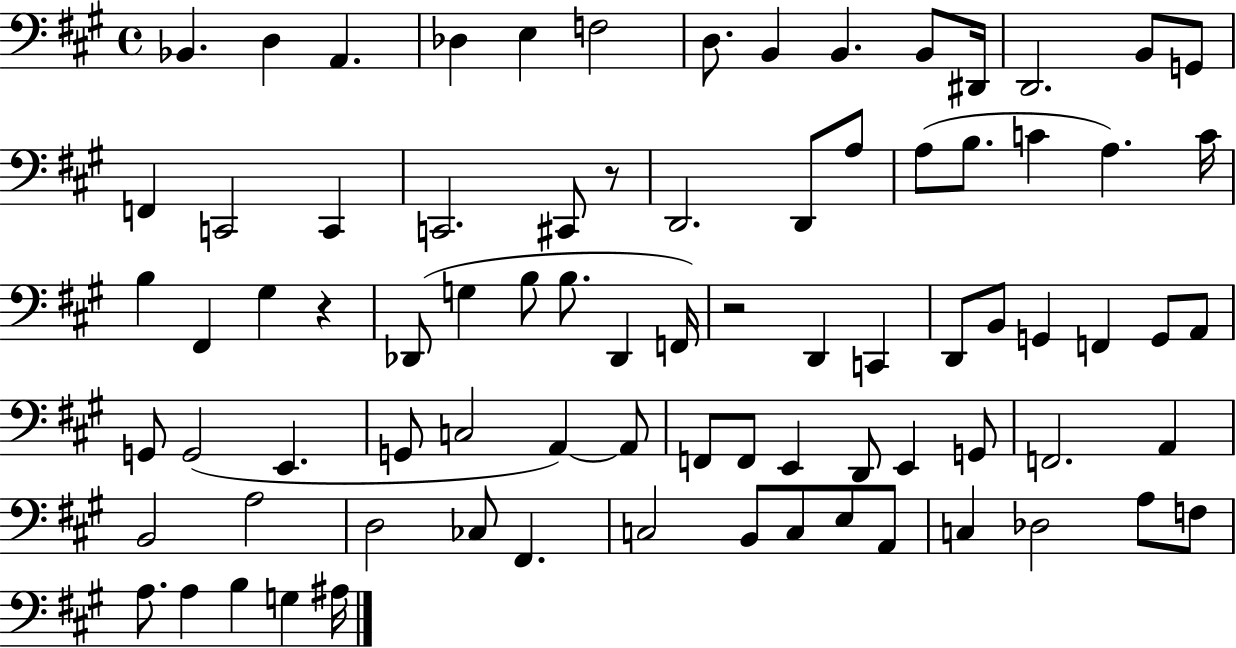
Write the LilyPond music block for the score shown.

{
  \clef bass
  \time 4/4
  \defaultTimeSignature
  \key a \major
  bes,4. d4 a,4. | des4 e4 f2 | d8. b,4 b,4. b,8 dis,16 | d,2. b,8 g,8 | \break f,4 c,2 c,4 | c,2. cis,8 r8 | d,2. d,8 a8 | a8( b8. c'4 a4.) c'16 | \break b4 fis,4 gis4 r4 | des,8( g4 b8 b8. des,4 f,16) | r2 d,4 c,4 | d,8 b,8 g,4 f,4 g,8 a,8 | \break g,8 g,2( e,4. | g,8 c2 a,4~) a,8 | f,8 f,8 e,4 d,8 e,4 g,8 | f,2. a,4 | \break b,2 a2 | d2 ces8 fis,4. | c2 b,8 c8 e8 a,8 | c4 des2 a8 f8 | \break a8. a4 b4 g4 ais16 | \bar "|."
}